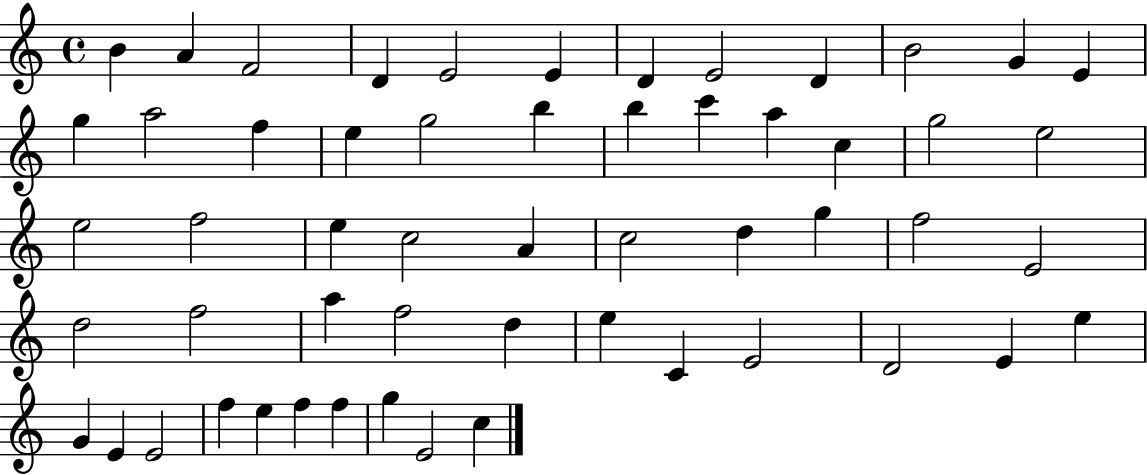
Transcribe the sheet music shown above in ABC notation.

X:1
T:
M:C
L:1/8
K:C
B2 A2 F4 | D2 E4 E2 | D2 E4 D2 | B4 G2 E2 |
g2 a4 f2 | e2 g4 b2 | b2 c'2 a2 c2 | g4 e4 |
e4 f4 | e2 c4 A2 | c4 d2 g2 | f4 E4 |
d4 f4 | a2 f4 d2 | e2 C2 E4 | D4 E2 e2 |
G2 E2 E4 | f2 e2 f2 f2 | g2 E4 c2 |]